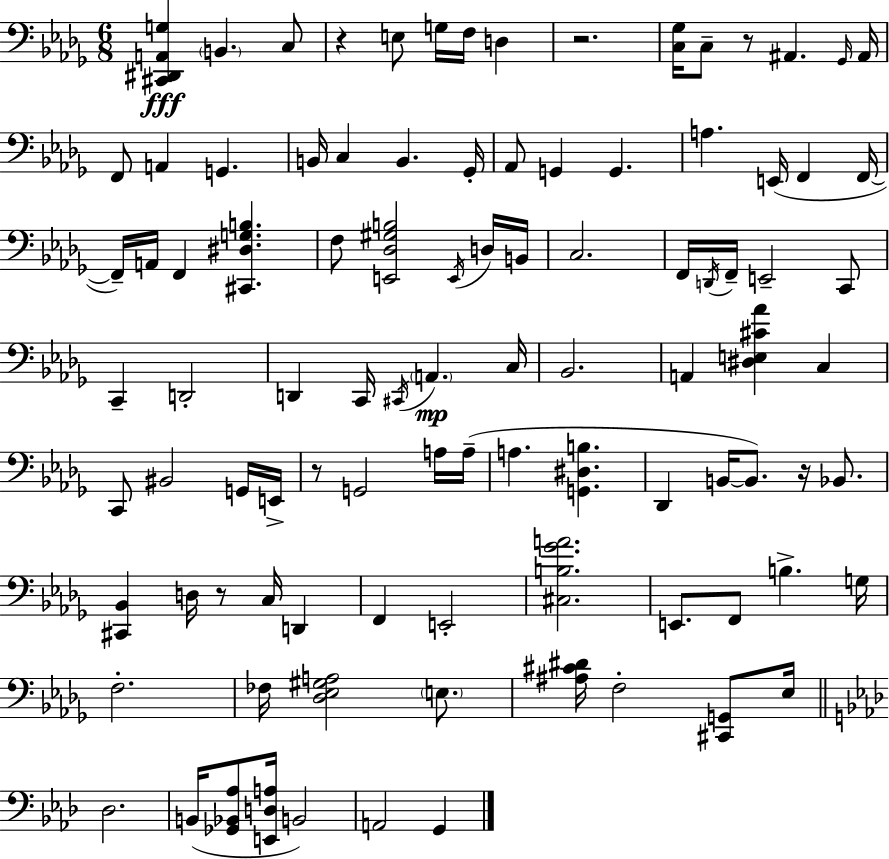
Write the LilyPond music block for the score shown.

{
  \clef bass
  \numericTimeSignature
  \time 6/8
  \key bes \minor
  <cis, dis, a, g>4\fff \parenthesize b,4. c8 | r4 e8 g16 f16 d4 | r2. | <c ges>16 c8-- r8 ais,4. \grace { ges,16 } ais,16 | \break f,8 a,4 g,4. | b,16 c4 b,4. ges,16-. | aes,8 g,4 g,4. | a4. e,16( f,4 f,16~ | \break f,16--) a,16 f,4 <cis, dis g b>4. | f8 <e, des gis b>2 \acciaccatura { e,16 } d16 b,16 | c2. | f,16 \acciaccatura { d,16 } f,16-- e,2-- c,8 | \break c,4-- d,2-. | d,4 c,16 \acciaccatura { cis,16 }\mp \parenthesize a,4. c16 | bes,2. | a,4 <dis e cis' aes'>4 c4 | \break c,8 bis,2 g,16 e,16-> | r8 g,2 a16 a16--( | a4. <g, dis b>4. | des,4 b,16~ b,8.) r16 bes,8. | \break <cis, bes,>4 d16 r8 c16 d,4 | f,4 e,2-. | <cis b ges' a'>2. | e,8. f,8 b4.-> g16 | \break f2.-. | fes16 <des ees gis a>2 \parenthesize e8. | <ais cis' dis'>16 f2-. <cis, g,>8 ees16 | \bar "||" \break \key f \minor des2. | b,16( <ges, bes, aes>8 <e, d a>16 b,2) | a,2 g,4 | \bar "|."
}